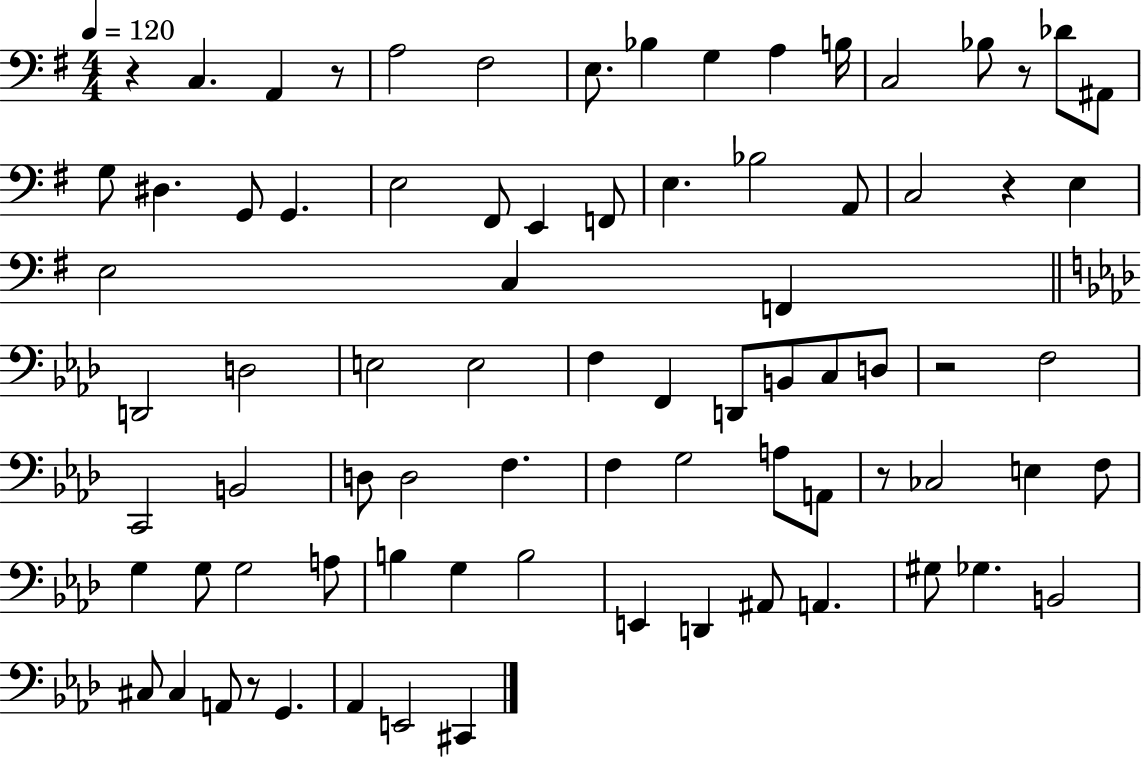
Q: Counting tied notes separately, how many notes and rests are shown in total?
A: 80